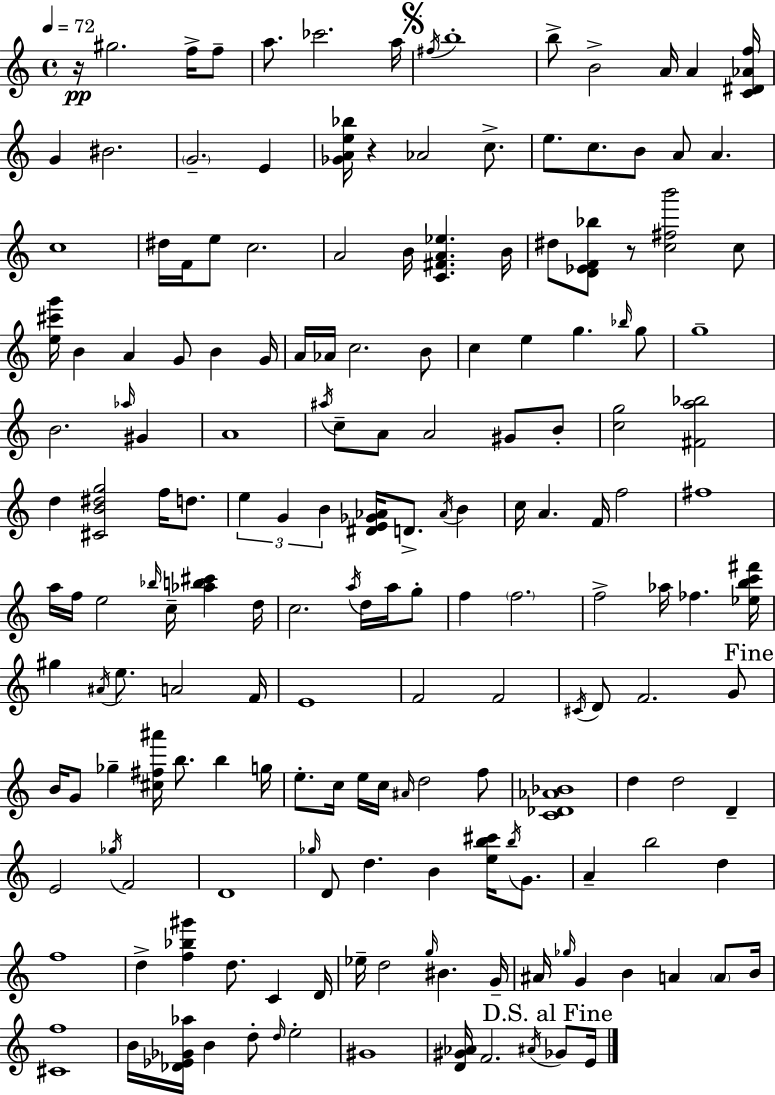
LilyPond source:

{
  \clef treble
  \time 4/4
  \defaultTimeSignature
  \key a \minor
  \tempo 4 = 72
  r16\pp gis''2. f''16-> f''8-- | a''8. ces'''2. a''16 | \mark \markup { \musicglyph "scripts.segno" } \acciaccatura { fis''16 } b''1-. | b''8-> b'2-> a'16 a'4 <c' dis' aes' f''>16 | \break g'4 bis'2. | \parenthesize g'2.-- e'4 | <ges' a' e'' bes''>16 r4 aes'2 c''8.-> | e''8. c''8. b'8 a'8 a'4. | \break c''1 | dis''16 f'16 e''8 c''2. | a'2 b'16 <c' fis' a' ees''>4. b'16 | dis''8 <d' ees' f' bes''>8 r8 <c'' fis'' b'''>2 c''8 | \break <e'' cis''' g'''>16 b'4 a'4 g'8 b'4 g'16 | a'16 aes'16 c''2. b'8 | c''4 e''4 g''4. \grace { bes''16 } g''8 | g''1-- | \break b'2. \grace { aes''16 } gis'4 | a'1 | \acciaccatura { ais''16 } c''8-- a'8 a'2 gis'8 b'8-. | <c'' g''>2 <fis' a'' bes''>2 | \break d''4 <cis' b' dis'' g''>2 f''16 d''8. | \tuplet 3/2 { e''4 g'4 b'4 } <dis' e' ges' aes'>16 d'8.-> \acciaccatura { aes'16 } b'4 | c''16 a'4. f'16 f''2 | fis''1 | \break a''16 f''16 e''2 \grace { bes''16 } c''16-- <aes'' b'' cis'''>4 d''16 | c''2. \acciaccatura { a''16 } d''16 a''16 g''8-. | f''4 \parenthesize f''2. | f''2-> aes''16 fes''4. <ees'' b'' c''' fis'''>16 | \break gis''4 \acciaccatura { ais'16 } e''8. a'2 f'16 | e'1 | f'2 f'2 | \acciaccatura { cis'16 } d'8 f'2. g'8 | \break \once \override Score.RehearsalMark.break-visibility = #begin-of-line-invisible \once \override Score.RehearsalMark.self-alignment-X = #RIGHT \mark "Fine" b'16 g'8 ges''4-- <cis'' fis'' ais'''>16 b''8. b''4 g''16 | e''8.-. c''16 e''16 c''16 \grace { ais'16 } d''2 f''8 | <c' des' aes' bes'>1 | d''4 d''2 d'4-- | \break e'2 \acciaccatura { ges''16 } f'2 | d'1 | \grace { ges''16 } d'8 d''4. b'4 <e'' b'' cis'''>16 \acciaccatura { b''16 } g'8. | a'4-- b''2 d''4 | \break f''1 | d''4-> <f'' bes'' gis'''>4 d''8. c'4 d'16 | ees''16-- d''2 \grace { g''16 } bis'4. g'16-- | ais'16 \grace { ges''16 } g'4 b'4 a'4 \parenthesize a'8 b'16 | \break <cis' f''>1 | b'16 <des' ees' ges' aes''>16 b'4 d''8-. \grace { d''16 } e''2-. | gis'1 | <d' gis' aes'>16 f'2. \acciaccatura { ais'16 } ges'8 e'16 | \break \once \override Score.RehearsalMark.break-visibility = #begin-of-line-invisible \once \override Score.RehearsalMark.self-alignment-X = #RIGHT \mark "D.S. al Fine" \bar "|."
}